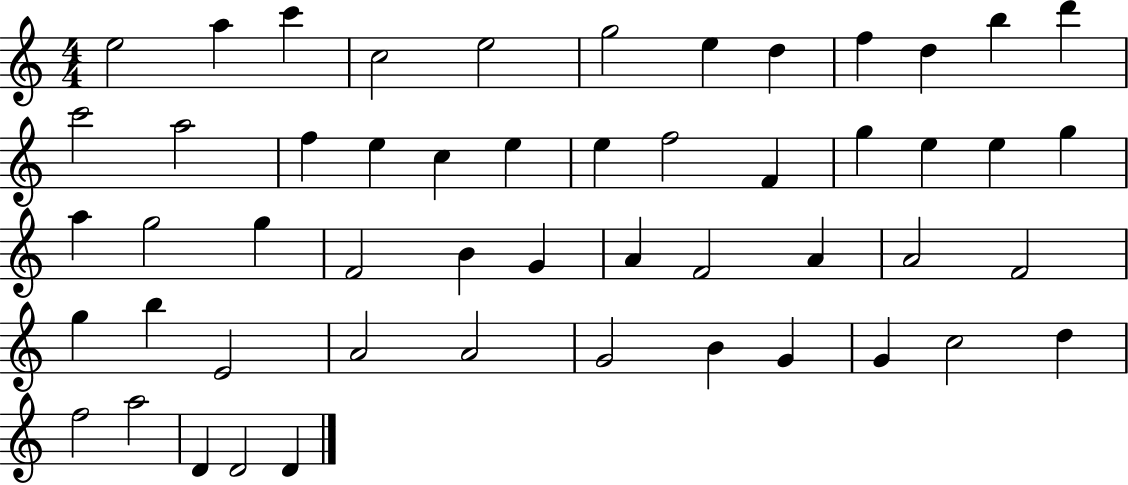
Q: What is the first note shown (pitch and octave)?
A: E5